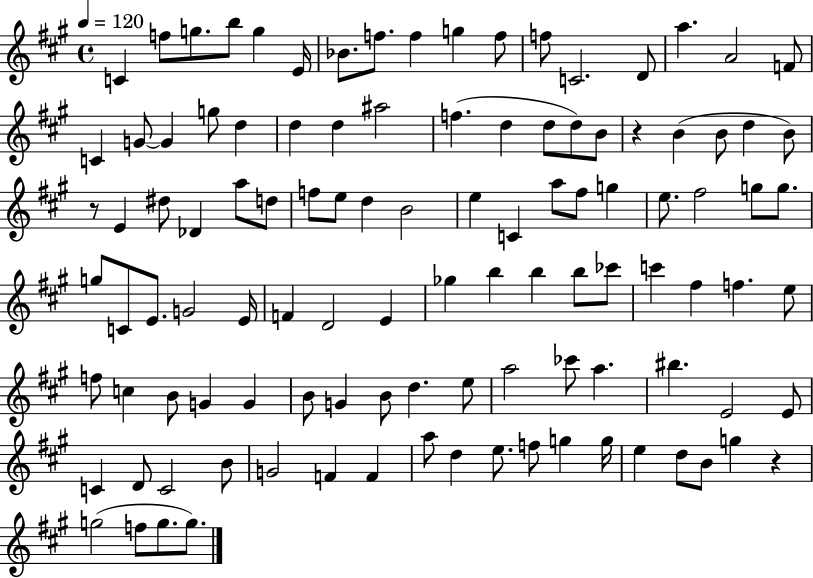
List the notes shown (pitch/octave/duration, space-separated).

C4/q F5/e G5/e. B5/e G5/q E4/s Bb4/e. F5/e. F5/q G5/q F5/e F5/e C4/h. D4/e A5/q. A4/h F4/e C4/q G4/e G4/q G5/e D5/q D5/q D5/q A#5/h F5/q. D5/q D5/e D5/e B4/e R/q B4/q B4/e D5/q B4/e R/e E4/q D#5/e Db4/q A5/e D5/e F5/e E5/e D5/q B4/h E5/q C4/q A5/e F#5/e G5/q E5/e. F#5/h G5/e G5/e. G5/e C4/e E4/e. G4/h E4/s F4/q D4/h E4/q Gb5/q B5/q B5/q B5/e Cb6/e C6/q F#5/q F5/q. E5/e F5/e C5/q B4/e G4/q G4/q B4/e G4/q B4/e D5/q. E5/e A5/h Cb6/e A5/q. B#5/q. E4/h E4/e C4/q D4/e C4/h B4/e G4/h F4/q F4/q A5/e D5/q E5/e. F5/e G5/q G5/s E5/q D5/e B4/e G5/q R/q G5/h F5/e G5/e. G5/e.